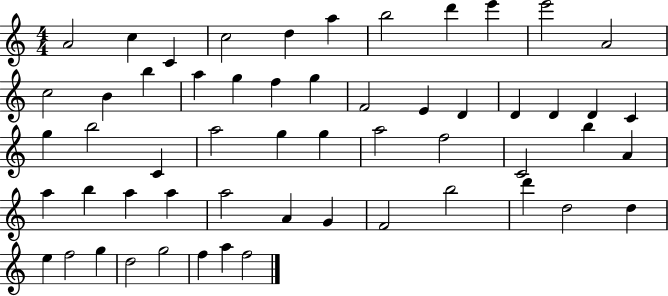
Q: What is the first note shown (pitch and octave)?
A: A4